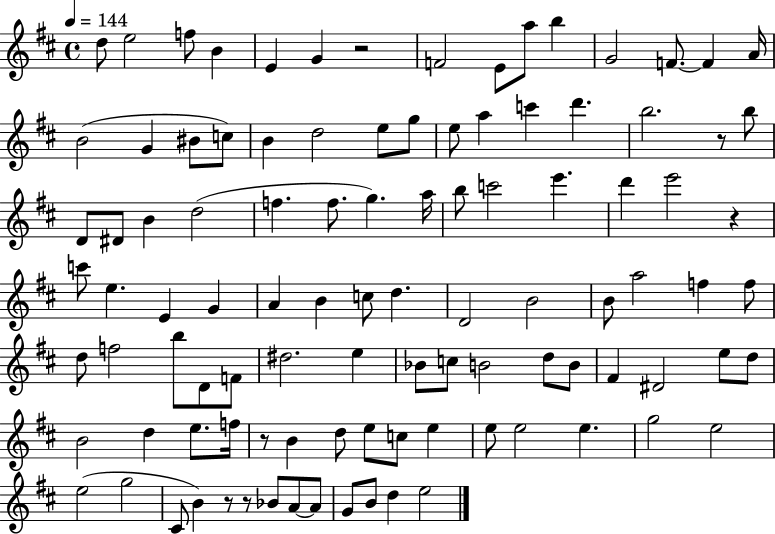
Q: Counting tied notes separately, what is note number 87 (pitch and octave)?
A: G5